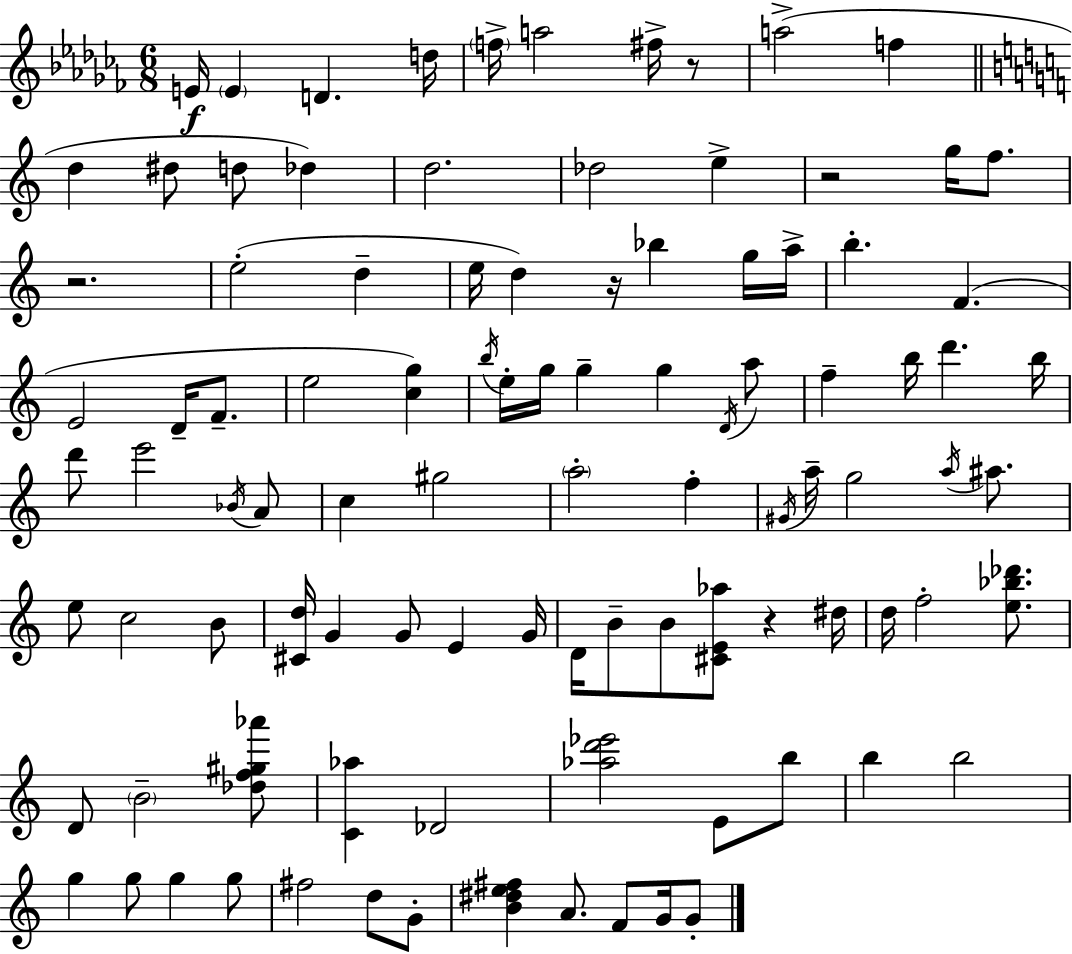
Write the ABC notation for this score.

X:1
T:
M:6/8
L:1/8
K:Abm
!f!=E/2 =E2 =D3 =d/2 | !accent!=f/2 =a4 !accent!^f/2 z | (!accent!=a4 =f2 ||
K:C
d2 ^d =d _d2) | d6 | _d4 !accent!e2 | z4 g/2 f3/2 |
z6 | (.e4 !tenuto!d2 | e/2 d2) z/2 _b2 g/2 !accent!a/2 | .b3 (F3 |
E4 !tenuto!D/2 !tenuto!F3/2 | e4 [cg]2) | {/b/2} .e/2 g/2 !tenuto!g2 g2 {/D/2} a | !tenuto!f2 b/2 d'3 b/2 |
d' e'4 {/_B/2} A | c2 ^g4 | .a4 .f2 | {/^G/2} !tenuto!a/2 =g4 {/a/2} ^a3/2 |
e c4 B | [^Cd]/2 G2 G E2 G/2 | D/2 !tenuto!B B [^CE_a] z2 ^d/2 | d/2 .f4 [e_b_d']3/2 |
D !tenuto!B4 [_df^g_a'] | [C_a]2 _D4 | [_ad'_e']4 =E b | b2 b4 |
g2 g g2 g | ^f4 d .G | [B^de^f]2 A3/2 =F G/2 .G |]